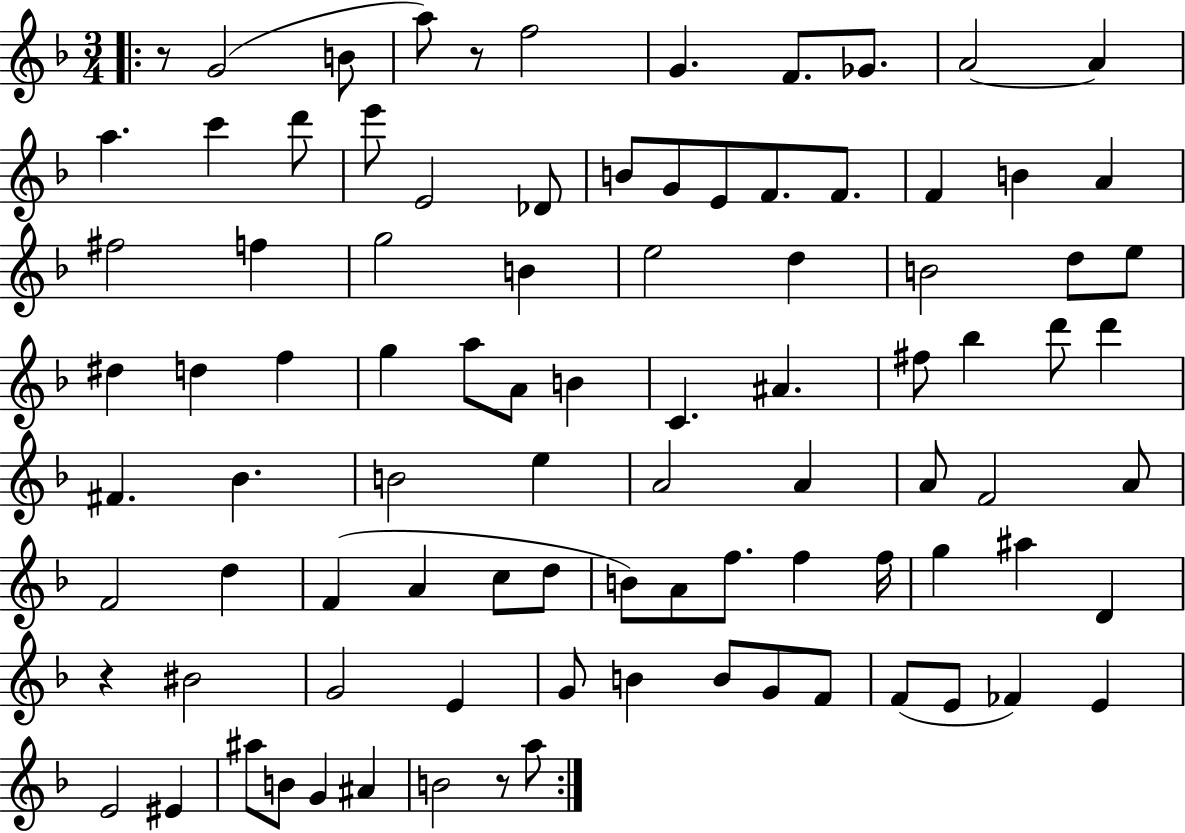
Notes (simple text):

R/e G4/h B4/e A5/e R/e F5/h G4/q. F4/e. Gb4/e. A4/h A4/q A5/q. C6/q D6/e E6/e E4/h Db4/e B4/e G4/e E4/e F4/e. F4/e. F4/q B4/q A4/q F#5/h F5/q G5/h B4/q E5/h D5/q B4/h D5/e E5/e D#5/q D5/q F5/q G5/q A5/e A4/e B4/q C4/q. A#4/q. F#5/e Bb5/q D6/e D6/q F#4/q. Bb4/q. B4/h E5/q A4/h A4/q A4/e F4/h A4/e F4/h D5/q F4/q A4/q C5/e D5/e B4/e A4/e F5/e. F5/q F5/s G5/q A#5/q D4/q R/q B#4/h G4/h E4/q G4/e B4/q B4/e G4/e F4/e F4/e E4/e Fb4/q E4/q E4/h E#4/q A#5/e B4/e G4/q A#4/q B4/h R/e A5/e